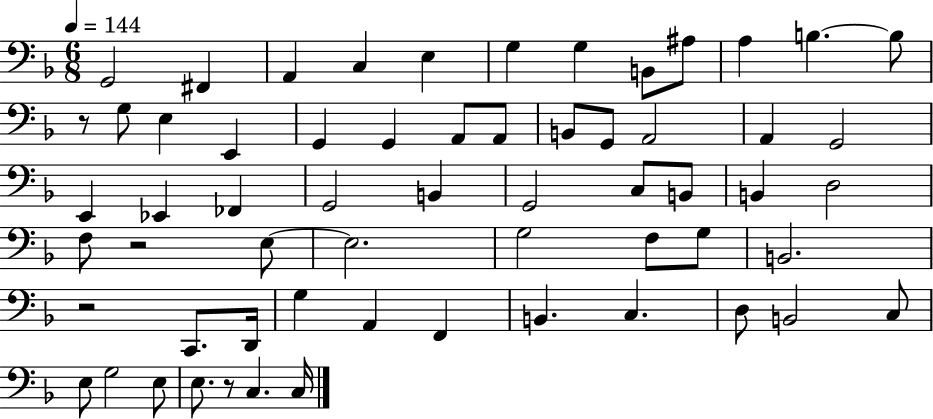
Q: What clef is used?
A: bass